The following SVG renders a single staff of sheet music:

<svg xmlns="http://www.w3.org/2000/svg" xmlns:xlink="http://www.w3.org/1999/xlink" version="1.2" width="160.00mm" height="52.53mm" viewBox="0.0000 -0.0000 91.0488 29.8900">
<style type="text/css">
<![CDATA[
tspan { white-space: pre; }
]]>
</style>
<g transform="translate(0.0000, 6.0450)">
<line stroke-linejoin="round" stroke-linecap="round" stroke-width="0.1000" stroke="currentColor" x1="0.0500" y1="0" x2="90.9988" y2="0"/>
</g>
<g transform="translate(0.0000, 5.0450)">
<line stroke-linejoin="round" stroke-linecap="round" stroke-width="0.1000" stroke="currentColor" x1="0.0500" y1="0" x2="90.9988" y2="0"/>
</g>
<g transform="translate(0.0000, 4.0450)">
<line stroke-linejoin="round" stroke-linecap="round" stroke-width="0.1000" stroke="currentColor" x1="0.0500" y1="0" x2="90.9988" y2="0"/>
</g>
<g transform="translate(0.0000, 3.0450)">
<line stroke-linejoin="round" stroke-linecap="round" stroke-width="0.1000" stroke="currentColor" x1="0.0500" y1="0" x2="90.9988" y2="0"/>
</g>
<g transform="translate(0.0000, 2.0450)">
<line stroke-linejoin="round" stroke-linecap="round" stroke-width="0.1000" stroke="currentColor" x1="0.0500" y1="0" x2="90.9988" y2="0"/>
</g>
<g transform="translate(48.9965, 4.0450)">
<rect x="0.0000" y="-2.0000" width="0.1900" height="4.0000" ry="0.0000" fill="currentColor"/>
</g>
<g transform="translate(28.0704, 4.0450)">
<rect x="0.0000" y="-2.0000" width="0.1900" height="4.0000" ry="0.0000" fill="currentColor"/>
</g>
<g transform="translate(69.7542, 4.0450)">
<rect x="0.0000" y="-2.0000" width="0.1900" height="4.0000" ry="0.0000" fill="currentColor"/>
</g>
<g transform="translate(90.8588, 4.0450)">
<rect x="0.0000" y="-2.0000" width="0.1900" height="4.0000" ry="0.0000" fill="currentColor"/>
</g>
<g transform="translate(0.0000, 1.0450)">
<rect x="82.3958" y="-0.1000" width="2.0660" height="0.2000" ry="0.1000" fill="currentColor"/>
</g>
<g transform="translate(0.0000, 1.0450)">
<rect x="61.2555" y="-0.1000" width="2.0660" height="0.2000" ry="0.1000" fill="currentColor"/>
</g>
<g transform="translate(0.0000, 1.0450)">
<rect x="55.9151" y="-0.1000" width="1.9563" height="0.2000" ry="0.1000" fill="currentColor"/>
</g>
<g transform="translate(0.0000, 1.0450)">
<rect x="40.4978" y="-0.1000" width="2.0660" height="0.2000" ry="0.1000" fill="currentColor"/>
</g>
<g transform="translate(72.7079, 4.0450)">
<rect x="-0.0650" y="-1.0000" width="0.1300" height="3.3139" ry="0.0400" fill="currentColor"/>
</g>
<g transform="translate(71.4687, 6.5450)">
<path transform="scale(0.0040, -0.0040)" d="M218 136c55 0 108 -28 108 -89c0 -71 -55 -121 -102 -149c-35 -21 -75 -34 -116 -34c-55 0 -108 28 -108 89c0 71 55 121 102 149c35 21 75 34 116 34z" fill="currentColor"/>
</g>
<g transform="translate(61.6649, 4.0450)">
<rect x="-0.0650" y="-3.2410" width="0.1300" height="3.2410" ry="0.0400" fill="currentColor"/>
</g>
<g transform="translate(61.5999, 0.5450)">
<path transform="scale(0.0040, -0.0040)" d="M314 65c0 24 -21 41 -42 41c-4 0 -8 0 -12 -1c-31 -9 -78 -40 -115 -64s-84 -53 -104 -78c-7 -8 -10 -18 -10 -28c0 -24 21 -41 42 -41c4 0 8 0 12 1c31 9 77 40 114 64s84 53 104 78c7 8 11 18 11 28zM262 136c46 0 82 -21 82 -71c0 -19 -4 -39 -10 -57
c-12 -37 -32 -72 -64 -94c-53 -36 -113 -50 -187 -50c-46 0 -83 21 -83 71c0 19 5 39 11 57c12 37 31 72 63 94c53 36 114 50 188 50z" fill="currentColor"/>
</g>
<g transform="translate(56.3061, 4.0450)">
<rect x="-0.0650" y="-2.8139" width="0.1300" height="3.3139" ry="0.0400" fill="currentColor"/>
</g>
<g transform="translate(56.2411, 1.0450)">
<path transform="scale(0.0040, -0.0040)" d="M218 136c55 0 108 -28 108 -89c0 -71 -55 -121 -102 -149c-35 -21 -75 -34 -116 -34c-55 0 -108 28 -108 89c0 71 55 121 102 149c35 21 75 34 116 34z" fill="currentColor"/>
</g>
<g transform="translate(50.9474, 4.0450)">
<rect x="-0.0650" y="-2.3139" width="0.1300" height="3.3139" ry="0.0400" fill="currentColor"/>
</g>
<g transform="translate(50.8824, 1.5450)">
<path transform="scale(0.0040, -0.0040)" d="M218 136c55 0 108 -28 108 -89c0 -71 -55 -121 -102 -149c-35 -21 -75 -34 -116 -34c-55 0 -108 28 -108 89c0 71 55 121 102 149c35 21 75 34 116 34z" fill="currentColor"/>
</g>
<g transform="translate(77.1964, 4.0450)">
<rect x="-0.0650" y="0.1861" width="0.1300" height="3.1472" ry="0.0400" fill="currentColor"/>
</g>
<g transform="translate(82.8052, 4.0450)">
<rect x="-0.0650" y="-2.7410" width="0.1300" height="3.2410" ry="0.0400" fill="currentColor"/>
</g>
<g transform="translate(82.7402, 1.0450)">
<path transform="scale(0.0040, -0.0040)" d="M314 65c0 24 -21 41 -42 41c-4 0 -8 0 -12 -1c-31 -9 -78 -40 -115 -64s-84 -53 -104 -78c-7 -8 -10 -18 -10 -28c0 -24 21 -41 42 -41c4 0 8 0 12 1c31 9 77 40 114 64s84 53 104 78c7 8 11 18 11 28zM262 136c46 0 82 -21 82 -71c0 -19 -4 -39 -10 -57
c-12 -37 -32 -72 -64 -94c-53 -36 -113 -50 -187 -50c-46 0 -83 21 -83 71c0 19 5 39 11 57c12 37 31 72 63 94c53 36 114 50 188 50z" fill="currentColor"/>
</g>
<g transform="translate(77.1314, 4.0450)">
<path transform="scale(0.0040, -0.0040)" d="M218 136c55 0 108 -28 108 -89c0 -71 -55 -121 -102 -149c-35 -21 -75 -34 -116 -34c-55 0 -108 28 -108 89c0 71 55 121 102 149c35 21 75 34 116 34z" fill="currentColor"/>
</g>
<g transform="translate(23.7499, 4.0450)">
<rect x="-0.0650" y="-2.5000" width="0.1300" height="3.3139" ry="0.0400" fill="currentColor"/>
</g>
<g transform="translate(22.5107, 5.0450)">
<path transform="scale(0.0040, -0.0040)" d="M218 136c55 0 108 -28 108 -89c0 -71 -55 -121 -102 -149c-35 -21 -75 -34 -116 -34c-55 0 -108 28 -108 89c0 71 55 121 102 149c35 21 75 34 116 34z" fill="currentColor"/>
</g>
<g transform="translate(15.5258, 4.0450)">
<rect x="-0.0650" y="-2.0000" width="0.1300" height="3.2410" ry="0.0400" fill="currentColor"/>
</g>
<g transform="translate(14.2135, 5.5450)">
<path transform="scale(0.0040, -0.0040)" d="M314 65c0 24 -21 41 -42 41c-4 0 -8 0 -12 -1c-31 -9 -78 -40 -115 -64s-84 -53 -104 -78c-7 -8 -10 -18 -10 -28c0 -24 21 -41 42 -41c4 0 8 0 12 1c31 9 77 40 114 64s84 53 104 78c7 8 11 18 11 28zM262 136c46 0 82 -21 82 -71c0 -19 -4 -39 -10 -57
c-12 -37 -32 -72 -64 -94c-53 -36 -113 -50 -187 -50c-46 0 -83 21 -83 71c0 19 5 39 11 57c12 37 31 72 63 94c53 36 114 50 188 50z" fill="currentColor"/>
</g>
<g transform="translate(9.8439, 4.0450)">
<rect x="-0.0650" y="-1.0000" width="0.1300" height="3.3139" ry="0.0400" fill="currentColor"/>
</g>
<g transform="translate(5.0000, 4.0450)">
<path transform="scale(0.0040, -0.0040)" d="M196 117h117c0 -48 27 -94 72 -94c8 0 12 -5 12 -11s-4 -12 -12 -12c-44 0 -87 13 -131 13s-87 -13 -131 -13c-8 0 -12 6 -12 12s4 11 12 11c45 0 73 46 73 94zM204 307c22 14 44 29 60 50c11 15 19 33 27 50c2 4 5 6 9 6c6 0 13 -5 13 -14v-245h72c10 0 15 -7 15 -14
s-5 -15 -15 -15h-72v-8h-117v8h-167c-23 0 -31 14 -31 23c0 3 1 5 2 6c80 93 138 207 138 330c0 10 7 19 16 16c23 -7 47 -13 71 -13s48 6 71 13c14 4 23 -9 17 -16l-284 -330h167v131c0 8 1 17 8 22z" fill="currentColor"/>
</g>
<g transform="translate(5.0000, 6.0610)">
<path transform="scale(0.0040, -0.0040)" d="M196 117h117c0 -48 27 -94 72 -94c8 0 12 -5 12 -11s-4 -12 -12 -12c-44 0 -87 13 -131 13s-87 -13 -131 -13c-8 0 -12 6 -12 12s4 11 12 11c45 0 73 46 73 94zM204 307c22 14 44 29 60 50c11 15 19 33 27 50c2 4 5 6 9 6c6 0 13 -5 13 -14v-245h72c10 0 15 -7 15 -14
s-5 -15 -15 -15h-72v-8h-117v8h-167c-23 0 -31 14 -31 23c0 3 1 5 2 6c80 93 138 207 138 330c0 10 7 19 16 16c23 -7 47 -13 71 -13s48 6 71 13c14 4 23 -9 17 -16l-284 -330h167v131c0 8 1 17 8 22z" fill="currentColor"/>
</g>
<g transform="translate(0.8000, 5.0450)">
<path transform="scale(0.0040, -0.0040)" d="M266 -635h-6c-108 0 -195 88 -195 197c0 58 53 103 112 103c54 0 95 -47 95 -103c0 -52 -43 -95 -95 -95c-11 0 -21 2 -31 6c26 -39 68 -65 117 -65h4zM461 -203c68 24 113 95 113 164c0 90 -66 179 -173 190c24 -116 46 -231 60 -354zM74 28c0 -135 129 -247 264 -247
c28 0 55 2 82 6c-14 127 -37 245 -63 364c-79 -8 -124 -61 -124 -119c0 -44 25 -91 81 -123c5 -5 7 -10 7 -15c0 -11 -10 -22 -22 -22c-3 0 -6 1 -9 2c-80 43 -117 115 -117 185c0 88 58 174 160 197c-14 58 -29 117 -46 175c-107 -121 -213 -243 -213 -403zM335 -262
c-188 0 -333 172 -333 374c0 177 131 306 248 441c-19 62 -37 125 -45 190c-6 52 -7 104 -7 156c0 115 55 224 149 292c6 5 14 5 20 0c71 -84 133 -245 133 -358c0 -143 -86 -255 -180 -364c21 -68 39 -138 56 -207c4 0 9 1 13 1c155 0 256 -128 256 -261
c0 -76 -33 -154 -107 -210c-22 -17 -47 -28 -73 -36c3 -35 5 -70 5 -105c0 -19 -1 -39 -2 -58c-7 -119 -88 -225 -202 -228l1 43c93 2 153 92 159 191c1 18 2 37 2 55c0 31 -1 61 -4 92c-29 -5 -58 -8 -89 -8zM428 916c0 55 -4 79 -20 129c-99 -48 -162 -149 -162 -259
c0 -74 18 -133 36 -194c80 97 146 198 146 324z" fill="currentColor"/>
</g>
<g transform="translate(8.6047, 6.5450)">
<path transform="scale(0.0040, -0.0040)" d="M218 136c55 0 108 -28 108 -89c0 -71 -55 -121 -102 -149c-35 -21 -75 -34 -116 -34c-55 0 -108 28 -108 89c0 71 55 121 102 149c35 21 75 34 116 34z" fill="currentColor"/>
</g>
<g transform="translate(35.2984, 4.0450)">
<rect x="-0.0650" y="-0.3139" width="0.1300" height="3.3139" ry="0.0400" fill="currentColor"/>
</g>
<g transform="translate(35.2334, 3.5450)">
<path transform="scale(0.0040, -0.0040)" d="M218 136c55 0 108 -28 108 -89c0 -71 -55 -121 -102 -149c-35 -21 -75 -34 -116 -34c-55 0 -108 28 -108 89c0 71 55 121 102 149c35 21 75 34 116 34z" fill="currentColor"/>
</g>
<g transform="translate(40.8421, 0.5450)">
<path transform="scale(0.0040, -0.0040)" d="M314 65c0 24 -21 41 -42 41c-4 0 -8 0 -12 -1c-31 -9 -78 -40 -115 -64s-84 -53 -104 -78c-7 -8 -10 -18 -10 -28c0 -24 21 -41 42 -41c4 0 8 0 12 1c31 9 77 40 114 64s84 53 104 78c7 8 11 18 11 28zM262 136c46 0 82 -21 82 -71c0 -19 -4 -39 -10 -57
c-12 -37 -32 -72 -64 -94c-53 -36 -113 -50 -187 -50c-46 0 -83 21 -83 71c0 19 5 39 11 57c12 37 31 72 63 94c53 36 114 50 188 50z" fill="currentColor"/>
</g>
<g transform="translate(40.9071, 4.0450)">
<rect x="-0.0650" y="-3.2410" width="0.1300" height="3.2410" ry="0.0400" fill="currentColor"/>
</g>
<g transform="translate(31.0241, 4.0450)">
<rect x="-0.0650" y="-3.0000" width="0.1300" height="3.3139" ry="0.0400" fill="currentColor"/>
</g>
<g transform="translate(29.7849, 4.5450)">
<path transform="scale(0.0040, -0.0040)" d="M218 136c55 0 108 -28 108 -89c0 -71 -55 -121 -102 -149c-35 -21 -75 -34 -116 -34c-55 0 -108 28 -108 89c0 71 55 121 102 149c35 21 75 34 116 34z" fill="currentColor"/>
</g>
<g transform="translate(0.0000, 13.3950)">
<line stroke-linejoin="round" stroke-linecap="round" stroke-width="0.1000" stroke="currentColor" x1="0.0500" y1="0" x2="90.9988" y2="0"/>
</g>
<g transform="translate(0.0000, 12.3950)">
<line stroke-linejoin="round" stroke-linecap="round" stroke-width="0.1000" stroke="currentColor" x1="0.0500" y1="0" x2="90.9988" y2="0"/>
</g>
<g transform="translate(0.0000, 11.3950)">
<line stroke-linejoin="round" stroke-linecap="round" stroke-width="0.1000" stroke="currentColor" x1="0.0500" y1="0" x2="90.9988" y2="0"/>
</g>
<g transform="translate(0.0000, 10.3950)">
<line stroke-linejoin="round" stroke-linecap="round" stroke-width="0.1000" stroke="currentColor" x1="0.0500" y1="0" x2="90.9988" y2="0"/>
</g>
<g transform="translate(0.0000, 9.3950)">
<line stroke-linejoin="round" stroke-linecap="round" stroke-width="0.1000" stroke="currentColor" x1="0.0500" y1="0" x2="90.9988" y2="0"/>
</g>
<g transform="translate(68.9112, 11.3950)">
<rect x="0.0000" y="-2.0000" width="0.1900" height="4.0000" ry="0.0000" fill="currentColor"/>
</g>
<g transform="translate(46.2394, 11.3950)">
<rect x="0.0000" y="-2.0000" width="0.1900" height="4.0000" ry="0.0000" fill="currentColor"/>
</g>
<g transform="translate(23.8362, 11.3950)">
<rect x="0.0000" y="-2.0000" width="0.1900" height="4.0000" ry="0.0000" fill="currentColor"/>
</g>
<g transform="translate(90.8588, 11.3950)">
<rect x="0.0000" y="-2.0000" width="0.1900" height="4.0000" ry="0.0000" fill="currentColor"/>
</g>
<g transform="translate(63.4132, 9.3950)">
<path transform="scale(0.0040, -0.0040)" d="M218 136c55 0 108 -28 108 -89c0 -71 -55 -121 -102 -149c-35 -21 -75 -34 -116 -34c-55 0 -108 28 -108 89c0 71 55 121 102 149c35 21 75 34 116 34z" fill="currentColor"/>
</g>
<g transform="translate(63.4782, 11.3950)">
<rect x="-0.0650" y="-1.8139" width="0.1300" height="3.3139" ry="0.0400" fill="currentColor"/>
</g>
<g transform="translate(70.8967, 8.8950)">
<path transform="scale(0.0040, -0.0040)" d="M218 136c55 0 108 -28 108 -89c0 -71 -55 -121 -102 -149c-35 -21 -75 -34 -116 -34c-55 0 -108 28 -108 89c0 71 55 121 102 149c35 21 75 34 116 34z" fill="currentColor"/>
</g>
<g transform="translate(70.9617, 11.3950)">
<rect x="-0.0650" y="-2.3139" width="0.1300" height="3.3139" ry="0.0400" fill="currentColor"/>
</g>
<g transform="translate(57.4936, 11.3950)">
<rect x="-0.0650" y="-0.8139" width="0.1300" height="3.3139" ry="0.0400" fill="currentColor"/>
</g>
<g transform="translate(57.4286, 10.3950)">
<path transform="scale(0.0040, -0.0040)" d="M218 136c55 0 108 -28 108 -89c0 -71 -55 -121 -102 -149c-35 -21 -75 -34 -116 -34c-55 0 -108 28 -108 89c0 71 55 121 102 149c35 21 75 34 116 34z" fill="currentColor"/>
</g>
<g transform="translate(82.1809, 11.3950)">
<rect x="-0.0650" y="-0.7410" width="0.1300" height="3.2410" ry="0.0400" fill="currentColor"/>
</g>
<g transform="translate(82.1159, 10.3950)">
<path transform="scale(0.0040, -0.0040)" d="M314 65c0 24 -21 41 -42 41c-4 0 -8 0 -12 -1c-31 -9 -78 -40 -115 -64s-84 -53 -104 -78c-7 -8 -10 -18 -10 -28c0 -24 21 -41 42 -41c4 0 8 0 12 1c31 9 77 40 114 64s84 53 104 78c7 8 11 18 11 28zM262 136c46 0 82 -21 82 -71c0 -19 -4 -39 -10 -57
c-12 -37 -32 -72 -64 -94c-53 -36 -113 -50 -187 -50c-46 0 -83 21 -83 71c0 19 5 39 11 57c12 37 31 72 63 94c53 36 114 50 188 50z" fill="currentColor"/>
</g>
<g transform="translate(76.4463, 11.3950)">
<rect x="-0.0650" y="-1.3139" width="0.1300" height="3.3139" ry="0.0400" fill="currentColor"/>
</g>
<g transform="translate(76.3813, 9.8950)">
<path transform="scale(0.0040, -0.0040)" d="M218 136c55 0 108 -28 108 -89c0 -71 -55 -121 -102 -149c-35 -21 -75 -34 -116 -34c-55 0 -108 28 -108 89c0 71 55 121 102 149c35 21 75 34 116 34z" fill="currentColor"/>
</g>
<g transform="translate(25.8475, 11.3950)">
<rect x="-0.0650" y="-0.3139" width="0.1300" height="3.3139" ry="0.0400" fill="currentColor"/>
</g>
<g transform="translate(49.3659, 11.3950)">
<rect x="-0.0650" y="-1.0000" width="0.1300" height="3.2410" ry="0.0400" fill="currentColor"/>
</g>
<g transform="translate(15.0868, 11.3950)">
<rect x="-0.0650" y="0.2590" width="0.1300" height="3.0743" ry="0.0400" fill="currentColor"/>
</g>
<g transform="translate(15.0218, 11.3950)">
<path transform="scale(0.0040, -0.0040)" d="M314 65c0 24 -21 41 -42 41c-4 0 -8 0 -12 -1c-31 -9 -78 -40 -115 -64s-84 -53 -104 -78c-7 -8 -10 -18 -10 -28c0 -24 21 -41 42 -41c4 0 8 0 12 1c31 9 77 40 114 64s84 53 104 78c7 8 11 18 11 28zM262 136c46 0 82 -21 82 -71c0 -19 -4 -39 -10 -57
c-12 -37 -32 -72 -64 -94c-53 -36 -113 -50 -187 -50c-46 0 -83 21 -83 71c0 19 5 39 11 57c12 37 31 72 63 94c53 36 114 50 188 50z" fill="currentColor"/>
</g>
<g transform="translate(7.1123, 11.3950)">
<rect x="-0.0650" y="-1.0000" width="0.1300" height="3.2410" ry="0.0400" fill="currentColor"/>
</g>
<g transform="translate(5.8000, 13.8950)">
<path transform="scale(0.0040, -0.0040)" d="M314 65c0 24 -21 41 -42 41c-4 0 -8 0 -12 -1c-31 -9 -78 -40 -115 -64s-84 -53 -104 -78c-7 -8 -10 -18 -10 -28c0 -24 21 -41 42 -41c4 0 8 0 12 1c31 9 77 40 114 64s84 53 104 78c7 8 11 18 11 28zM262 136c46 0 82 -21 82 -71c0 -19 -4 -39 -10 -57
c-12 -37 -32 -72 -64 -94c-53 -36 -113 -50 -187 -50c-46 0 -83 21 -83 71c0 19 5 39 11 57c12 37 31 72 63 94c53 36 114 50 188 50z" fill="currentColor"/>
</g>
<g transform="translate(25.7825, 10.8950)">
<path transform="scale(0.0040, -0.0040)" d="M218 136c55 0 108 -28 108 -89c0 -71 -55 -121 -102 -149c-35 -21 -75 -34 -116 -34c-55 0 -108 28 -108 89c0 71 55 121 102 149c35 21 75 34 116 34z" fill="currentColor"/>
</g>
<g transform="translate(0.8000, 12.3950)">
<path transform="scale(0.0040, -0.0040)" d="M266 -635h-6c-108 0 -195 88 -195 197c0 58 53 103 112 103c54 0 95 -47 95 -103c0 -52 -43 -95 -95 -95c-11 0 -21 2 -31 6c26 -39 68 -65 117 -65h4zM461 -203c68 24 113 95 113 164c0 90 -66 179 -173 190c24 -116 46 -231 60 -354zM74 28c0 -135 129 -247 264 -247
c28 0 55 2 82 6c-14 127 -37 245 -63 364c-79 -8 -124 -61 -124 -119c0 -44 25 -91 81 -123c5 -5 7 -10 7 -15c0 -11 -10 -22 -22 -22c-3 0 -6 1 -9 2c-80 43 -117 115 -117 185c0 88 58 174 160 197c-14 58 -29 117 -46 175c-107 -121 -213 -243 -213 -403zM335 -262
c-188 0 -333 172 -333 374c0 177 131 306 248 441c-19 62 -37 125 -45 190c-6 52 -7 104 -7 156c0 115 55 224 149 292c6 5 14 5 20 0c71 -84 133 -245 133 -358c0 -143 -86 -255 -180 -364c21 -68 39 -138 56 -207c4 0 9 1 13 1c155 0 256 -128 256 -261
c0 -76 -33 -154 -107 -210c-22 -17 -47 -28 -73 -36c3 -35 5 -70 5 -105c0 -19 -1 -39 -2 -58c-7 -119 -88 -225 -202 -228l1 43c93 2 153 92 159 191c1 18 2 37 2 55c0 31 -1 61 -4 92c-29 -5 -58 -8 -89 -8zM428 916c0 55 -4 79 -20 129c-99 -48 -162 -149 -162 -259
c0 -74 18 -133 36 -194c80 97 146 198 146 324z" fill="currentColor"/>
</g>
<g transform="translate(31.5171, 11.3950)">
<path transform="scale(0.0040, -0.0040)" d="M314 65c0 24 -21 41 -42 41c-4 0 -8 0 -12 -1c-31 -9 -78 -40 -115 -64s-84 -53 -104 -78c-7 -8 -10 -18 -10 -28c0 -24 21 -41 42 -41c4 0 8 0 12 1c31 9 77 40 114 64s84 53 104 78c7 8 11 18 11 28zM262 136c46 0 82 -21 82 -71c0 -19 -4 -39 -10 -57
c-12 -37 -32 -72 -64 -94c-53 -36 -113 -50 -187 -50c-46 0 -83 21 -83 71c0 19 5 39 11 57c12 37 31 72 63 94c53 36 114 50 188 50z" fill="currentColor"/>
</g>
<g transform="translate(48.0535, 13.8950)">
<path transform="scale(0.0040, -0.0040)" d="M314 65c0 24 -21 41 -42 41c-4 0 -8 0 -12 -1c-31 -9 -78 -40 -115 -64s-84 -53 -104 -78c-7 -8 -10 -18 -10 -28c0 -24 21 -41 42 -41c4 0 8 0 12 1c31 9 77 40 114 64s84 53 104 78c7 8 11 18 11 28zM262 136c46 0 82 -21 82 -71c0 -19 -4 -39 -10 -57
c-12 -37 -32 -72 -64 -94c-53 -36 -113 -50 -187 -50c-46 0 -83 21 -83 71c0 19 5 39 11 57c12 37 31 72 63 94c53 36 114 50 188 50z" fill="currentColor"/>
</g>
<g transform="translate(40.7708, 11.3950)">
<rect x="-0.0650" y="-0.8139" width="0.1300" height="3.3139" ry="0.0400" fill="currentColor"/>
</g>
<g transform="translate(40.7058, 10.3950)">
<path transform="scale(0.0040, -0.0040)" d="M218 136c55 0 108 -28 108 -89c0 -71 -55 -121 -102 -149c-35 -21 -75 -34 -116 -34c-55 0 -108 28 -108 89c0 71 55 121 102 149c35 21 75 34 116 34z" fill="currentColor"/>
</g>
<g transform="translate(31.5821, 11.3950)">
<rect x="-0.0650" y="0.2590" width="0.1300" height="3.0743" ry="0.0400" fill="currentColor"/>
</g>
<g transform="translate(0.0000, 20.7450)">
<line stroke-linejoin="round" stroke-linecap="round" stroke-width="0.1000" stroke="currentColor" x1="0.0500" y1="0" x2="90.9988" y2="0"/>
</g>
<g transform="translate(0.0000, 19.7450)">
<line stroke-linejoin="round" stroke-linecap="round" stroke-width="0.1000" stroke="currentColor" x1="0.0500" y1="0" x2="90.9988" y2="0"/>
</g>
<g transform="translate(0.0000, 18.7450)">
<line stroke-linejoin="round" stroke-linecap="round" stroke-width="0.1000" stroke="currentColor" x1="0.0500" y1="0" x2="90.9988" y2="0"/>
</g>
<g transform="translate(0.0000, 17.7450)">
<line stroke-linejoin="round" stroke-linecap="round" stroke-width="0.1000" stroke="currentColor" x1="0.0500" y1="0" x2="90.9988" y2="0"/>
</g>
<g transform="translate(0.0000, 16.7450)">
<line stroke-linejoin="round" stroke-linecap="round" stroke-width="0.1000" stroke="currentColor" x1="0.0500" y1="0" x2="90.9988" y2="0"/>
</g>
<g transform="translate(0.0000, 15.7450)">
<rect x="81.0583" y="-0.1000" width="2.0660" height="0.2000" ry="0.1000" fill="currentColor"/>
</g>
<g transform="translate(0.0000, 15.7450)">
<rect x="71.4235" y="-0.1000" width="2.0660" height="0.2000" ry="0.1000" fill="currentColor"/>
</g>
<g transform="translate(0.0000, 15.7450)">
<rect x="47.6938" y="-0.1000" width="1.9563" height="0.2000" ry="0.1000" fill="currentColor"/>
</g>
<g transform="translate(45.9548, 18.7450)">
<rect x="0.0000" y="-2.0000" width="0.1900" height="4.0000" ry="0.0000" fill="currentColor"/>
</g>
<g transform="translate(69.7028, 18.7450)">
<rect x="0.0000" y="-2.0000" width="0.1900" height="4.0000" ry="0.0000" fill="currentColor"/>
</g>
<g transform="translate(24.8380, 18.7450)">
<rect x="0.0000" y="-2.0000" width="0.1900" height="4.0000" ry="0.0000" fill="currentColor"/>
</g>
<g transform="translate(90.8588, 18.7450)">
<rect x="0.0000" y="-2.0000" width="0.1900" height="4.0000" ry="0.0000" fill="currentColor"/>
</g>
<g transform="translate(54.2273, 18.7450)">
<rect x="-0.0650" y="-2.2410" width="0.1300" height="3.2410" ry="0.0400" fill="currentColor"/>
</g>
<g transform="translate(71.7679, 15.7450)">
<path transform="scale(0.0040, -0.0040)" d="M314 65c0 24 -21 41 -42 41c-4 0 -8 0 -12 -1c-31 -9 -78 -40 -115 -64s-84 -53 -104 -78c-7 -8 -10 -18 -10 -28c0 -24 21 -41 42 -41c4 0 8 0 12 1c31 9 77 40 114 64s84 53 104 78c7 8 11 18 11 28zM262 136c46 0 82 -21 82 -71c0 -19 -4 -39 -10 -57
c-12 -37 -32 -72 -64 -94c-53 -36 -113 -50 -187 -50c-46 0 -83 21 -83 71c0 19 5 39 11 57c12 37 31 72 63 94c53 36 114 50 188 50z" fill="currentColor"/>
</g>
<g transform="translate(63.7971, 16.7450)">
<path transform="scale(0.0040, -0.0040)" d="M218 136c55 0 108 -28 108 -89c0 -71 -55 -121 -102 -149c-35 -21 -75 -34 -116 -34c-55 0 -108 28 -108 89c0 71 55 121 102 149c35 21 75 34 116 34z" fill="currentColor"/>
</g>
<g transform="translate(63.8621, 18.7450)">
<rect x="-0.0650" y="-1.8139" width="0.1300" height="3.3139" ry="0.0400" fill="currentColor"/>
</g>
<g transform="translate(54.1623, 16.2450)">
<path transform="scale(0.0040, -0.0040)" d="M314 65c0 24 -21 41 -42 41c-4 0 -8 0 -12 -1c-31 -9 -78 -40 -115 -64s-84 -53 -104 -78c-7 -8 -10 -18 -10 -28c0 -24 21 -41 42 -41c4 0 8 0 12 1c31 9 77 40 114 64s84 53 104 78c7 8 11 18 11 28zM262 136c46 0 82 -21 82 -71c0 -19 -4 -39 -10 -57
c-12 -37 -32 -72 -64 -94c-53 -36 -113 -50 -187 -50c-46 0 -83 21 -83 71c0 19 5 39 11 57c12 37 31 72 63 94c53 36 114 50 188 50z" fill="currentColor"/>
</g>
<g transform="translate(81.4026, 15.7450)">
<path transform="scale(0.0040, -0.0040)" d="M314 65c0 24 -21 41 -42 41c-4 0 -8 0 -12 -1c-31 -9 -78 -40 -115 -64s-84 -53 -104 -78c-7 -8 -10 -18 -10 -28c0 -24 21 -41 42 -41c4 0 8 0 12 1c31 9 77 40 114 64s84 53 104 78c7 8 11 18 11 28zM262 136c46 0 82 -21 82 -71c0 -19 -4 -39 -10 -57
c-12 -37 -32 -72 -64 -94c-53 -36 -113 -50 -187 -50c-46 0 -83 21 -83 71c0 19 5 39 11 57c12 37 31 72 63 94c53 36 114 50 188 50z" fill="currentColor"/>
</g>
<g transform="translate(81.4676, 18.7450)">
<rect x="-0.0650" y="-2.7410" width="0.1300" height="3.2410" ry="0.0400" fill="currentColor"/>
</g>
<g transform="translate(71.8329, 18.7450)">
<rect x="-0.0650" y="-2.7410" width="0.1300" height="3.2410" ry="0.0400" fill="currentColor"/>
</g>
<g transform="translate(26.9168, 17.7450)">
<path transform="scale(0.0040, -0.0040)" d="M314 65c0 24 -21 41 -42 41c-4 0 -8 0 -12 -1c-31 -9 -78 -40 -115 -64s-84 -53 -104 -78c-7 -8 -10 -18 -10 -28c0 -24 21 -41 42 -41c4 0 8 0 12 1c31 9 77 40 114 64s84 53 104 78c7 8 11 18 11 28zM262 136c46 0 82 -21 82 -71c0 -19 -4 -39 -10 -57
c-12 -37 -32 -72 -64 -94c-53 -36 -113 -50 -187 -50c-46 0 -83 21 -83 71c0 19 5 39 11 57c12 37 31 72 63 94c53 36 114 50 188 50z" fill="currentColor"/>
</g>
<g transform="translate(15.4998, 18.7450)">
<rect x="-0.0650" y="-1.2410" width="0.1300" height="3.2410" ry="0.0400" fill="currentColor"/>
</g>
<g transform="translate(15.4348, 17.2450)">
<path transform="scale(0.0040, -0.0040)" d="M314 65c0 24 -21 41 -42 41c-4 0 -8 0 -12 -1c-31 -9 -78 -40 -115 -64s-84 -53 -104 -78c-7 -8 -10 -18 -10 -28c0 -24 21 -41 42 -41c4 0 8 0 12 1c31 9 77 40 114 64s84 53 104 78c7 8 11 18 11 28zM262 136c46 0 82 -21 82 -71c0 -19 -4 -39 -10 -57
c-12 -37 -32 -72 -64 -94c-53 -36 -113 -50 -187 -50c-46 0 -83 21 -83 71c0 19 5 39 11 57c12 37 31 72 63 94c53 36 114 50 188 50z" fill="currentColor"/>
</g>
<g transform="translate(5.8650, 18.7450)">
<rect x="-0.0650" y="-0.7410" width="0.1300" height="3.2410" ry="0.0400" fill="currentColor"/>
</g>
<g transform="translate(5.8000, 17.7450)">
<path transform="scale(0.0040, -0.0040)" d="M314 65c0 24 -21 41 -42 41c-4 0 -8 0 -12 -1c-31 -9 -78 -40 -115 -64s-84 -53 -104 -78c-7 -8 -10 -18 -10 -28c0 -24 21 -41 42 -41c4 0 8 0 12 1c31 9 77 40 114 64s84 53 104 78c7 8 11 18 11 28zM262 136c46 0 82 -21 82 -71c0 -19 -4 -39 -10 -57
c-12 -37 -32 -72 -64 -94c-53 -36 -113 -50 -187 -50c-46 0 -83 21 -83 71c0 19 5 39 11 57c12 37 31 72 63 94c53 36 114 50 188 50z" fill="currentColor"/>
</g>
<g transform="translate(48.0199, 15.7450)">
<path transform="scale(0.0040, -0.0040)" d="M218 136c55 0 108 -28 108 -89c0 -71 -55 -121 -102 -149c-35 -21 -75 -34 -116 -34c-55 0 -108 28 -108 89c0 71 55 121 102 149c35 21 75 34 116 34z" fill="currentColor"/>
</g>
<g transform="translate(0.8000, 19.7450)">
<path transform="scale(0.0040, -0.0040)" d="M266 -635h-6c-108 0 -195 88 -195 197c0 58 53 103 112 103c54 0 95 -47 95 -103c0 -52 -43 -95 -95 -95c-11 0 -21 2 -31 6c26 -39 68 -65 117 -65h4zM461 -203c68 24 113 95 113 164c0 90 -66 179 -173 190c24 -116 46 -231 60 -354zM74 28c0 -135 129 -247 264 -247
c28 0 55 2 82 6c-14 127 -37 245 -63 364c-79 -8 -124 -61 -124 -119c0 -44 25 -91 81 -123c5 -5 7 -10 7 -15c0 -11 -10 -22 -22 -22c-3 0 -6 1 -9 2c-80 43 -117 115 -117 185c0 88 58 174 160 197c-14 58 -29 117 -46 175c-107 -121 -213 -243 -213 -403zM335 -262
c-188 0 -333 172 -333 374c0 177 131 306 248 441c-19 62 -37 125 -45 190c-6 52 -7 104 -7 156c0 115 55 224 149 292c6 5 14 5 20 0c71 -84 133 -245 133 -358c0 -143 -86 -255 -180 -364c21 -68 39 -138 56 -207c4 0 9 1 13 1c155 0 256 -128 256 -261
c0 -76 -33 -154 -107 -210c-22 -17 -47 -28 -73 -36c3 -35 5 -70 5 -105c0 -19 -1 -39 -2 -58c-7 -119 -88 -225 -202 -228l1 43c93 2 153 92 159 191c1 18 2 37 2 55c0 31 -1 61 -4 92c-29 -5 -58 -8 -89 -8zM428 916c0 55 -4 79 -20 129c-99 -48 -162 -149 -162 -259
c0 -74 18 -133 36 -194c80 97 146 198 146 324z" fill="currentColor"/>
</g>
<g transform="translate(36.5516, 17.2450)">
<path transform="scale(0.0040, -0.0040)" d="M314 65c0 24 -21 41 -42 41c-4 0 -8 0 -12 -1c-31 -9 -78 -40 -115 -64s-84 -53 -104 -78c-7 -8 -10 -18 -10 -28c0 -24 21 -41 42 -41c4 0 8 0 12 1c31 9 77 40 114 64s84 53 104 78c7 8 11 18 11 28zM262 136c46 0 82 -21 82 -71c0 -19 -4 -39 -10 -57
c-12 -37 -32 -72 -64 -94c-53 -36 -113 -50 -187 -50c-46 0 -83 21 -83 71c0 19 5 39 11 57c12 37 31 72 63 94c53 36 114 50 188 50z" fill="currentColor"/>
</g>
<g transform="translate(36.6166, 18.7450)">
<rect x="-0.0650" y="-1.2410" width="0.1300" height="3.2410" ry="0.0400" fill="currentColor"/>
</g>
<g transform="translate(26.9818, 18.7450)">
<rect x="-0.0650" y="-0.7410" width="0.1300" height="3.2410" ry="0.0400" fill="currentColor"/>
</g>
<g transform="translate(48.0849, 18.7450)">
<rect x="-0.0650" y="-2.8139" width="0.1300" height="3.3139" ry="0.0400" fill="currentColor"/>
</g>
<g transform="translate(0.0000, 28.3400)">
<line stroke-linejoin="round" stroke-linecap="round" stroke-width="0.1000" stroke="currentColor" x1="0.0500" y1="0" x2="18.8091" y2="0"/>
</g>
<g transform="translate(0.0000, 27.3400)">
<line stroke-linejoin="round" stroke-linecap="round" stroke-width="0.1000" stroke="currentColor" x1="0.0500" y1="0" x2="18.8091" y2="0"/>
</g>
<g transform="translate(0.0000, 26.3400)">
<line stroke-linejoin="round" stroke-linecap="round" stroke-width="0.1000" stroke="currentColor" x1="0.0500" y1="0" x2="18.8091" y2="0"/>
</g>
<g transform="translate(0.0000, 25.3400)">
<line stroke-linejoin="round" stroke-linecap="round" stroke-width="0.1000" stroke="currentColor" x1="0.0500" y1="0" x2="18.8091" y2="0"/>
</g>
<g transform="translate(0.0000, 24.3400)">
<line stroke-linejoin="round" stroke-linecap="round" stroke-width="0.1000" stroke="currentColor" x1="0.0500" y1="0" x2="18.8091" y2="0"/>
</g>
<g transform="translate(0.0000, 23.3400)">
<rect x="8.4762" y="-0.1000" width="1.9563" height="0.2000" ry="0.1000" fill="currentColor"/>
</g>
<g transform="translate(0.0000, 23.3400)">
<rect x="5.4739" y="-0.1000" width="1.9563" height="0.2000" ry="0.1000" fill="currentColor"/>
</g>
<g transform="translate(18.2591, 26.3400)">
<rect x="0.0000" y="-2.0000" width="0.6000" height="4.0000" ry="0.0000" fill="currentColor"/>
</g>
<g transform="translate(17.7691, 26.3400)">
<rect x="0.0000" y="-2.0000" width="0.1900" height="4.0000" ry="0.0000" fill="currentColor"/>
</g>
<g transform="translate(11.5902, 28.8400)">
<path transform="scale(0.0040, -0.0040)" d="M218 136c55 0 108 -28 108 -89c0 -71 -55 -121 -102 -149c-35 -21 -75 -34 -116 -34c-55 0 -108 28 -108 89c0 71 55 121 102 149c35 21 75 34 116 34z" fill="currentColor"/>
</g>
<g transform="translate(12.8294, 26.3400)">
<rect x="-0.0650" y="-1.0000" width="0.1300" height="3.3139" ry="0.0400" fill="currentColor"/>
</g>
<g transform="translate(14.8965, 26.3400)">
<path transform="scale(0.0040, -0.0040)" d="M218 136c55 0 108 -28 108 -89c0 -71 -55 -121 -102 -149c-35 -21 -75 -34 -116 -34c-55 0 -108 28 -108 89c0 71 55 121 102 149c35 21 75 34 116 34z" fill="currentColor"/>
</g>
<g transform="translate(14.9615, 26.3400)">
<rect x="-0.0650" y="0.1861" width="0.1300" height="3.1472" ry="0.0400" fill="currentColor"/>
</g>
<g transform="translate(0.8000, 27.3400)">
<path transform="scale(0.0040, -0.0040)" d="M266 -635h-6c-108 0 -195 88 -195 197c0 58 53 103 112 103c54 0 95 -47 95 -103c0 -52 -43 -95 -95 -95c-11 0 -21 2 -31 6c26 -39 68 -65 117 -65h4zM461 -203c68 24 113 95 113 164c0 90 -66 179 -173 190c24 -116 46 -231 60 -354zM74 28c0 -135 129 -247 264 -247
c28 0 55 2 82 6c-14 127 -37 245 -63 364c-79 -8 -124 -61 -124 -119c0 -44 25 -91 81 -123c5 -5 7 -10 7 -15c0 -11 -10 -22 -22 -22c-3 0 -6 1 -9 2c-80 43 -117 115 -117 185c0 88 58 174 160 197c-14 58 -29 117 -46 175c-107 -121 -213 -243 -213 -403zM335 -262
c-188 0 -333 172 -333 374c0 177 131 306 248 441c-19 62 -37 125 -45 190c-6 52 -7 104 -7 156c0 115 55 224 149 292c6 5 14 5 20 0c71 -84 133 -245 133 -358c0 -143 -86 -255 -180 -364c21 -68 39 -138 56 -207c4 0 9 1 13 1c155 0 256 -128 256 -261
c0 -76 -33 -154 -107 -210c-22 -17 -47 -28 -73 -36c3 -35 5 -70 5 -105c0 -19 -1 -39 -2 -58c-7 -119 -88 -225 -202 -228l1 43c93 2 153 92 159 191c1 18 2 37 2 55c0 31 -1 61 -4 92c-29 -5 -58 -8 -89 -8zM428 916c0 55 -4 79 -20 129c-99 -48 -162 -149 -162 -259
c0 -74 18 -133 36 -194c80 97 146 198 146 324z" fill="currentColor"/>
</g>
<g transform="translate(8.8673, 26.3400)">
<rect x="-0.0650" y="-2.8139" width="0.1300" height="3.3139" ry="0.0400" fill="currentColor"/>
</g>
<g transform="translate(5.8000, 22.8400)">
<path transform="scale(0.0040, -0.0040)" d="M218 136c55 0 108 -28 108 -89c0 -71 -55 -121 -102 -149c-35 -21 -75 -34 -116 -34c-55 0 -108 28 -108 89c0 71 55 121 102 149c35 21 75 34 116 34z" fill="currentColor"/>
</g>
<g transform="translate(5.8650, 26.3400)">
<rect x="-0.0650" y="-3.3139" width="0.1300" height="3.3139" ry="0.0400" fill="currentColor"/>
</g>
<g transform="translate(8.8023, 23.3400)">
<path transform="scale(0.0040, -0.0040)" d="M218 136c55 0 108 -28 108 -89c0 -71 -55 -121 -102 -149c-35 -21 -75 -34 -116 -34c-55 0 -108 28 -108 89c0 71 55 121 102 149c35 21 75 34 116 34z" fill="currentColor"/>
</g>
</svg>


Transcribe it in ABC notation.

X:1
T:
M:4/4
L:1/8
K:C
D2 F4 G2 | A2 c2 b4 | g2 a2 b4 | D2 B2 a4 |
D4 B4 | c2 B4 d2 | D4 d2 f2 | g2 e2 d4 |
d4 e4 | d4 e4 | a2 g4 f2 | a4 a4 |
b2 a2 D2 B2 |]